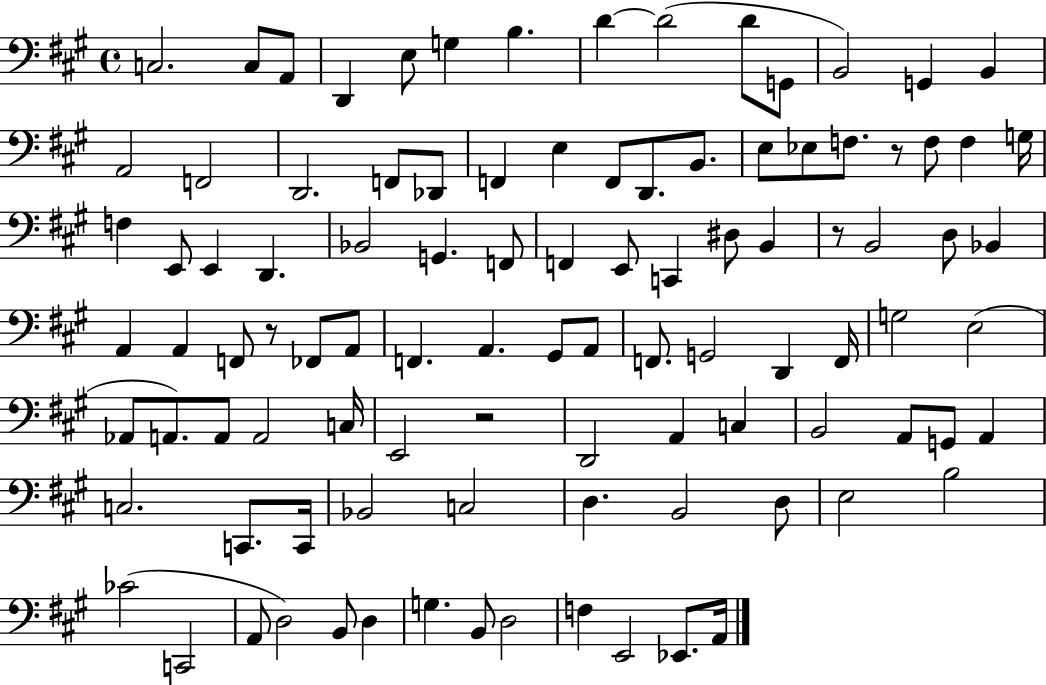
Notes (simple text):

C3/h. C3/e A2/e D2/q E3/e G3/q B3/q. D4/q D4/h D4/e G2/e B2/h G2/q B2/q A2/h F2/h D2/h. F2/e Db2/e F2/q E3/q F2/e D2/e. B2/e. E3/e Eb3/e F3/e. R/e F3/e F3/q G3/s F3/q E2/e E2/q D2/q. Bb2/h G2/q. F2/e F2/q E2/e C2/q D#3/e B2/q R/e B2/h D3/e Bb2/q A2/q A2/q F2/e R/e Fb2/e A2/e F2/q. A2/q. G#2/e A2/e F2/e. G2/h D2/q F2/s G3/h E3/h Ab2/e A2/e. A2/e A2/h C3/s E2/h R/h D2/h A2/q C3/q B2/h A2/e G2/e A2/q C3/h. C2/e. C2/s Bb2/h C3/h D3/q. B2/h D3/e E3/h B3/h Cb4/h C2/h A2/e D3/h B2/e D3/q G3/q. B2/e D3/h F3/q E2/h Eb2/e. A2/s